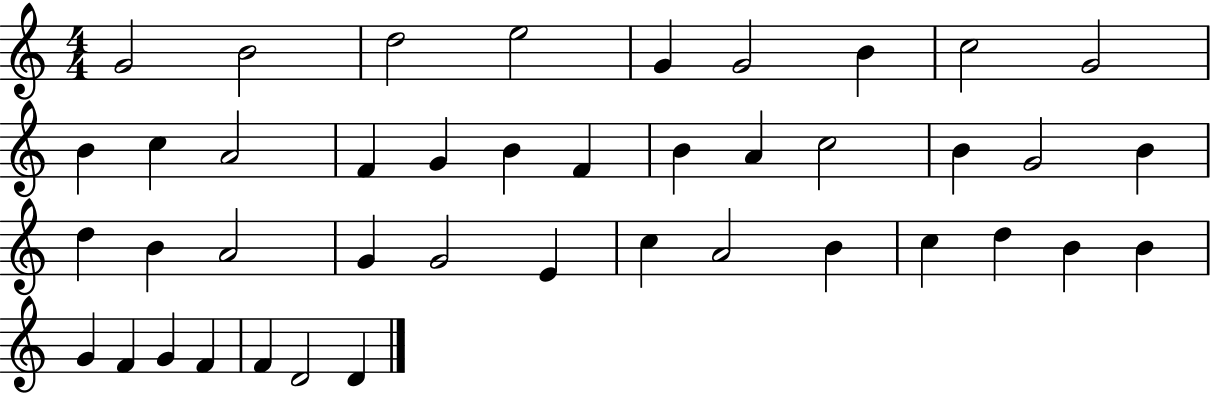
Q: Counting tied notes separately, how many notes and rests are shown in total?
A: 42